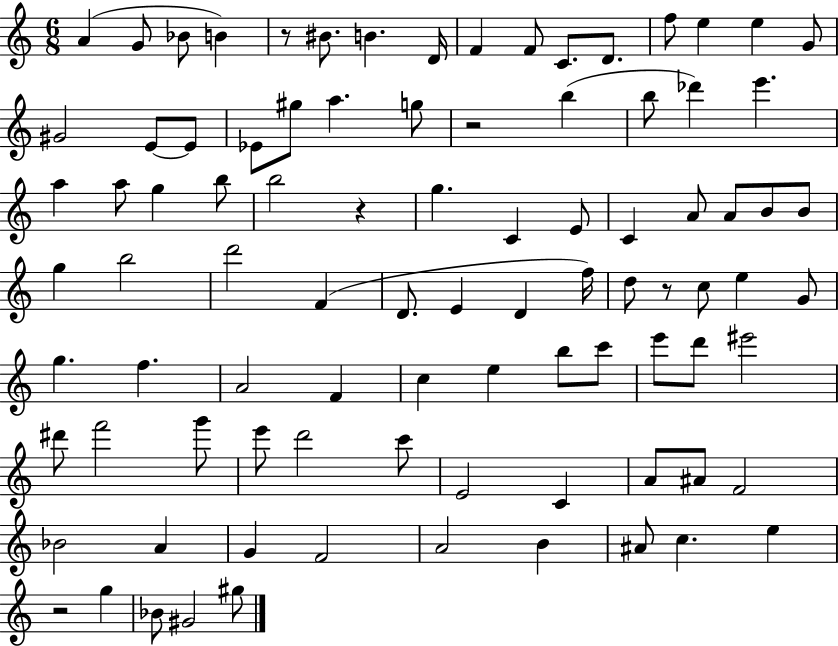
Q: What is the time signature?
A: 6/8